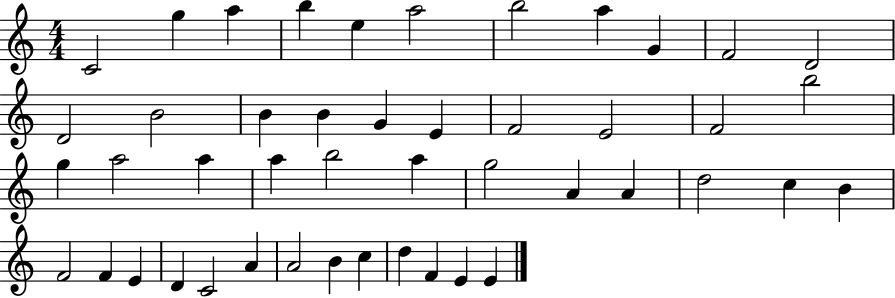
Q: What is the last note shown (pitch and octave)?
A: E4